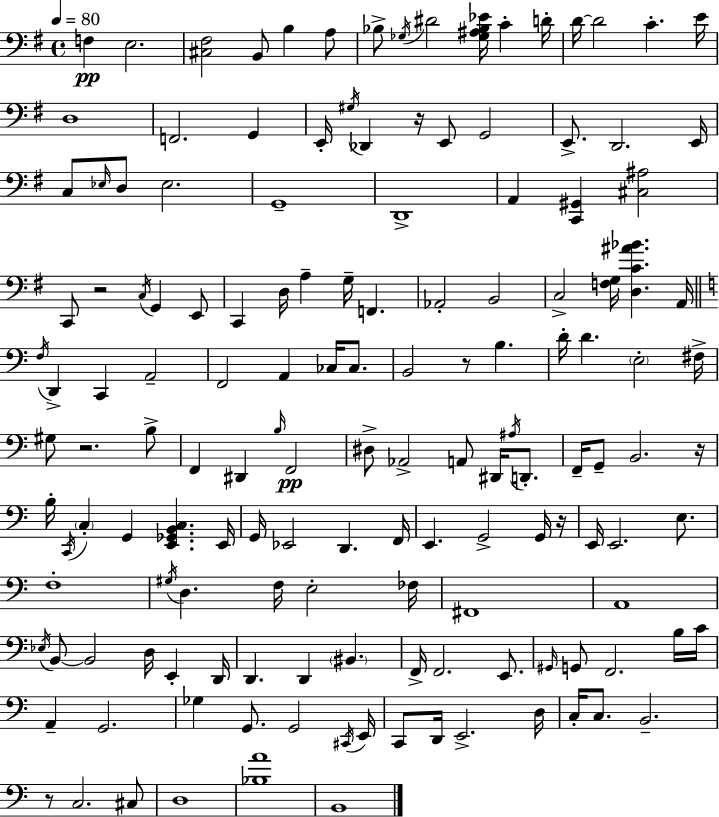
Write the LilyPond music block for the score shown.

{
  \clef bass
  \time 4/4
  \defaultTimeSignature
  \key g \major
  \tempo 4 = 80
  f4\pp e2. | <cis fis>2 b,8 b4 a8 | bes8-> \acciaccatura { ges16 } dis'2 <ges ais bes ees'>16 c'4-. d'16-. | d'16~ d'2 c'4.-. e'16 | \break d1 | f,2. g,4 | e,16-. \acciaccatura { gis16 } des,4 r16 e,8 g,2 | e,8.-> d,2. e,16 | \break c8 \grace { ees16 } d8 ees2. | g,1-- | d,1-> | a,4 <c, gis,>4 <cis ais>2 | \break c,8 r2 \acciaccatura { c16 } g,4 e,8 | c,4 d16 a4-- g16-- f,4. | aes,2-. b,2 | c2-> <f g>16 <d c' ais' bes'>4. a,16 | \break \bar "||" \break \key c \major \acciaccatura { f16 } d,4-> c,4 a,2-- | f,2 a,4 ces16 ces8. | b,2 r8 b4. | d'16-. d'4. \parenthesize e2-. fis16-> | \break gis8 r2. b8-> | f,4 dis,4 \grace { b16 }\pp f,2 | dis8-> aes,2-> a,8 dis,16 \acciaccatura { ais16 } d,8.-. | f,16-- g,8-- b,2. r16 | \break b16-. \acciaccatura { c,16 } \parenthesize c4-. g,4 <e, ges, b, c>4. e,16 | g,16 ees,2 d,4. f,16 | e,4. g,2-> g,16 r16 | e,16 e,2. e8. | \break f1-. | \acciaccatura { gis16 } d4. f16 e2-. fes16 | fis,1 | a,1 | \break \acciaccatura { ees16 } b,8~ b,2 d16 e,4-. d,16 | d,4. d,4 \parenthesize bis,4. | f,16-> f,2. e,8. | \grace { gis,16 } g,8 f,2. b16 c'16 | \break a,4-- g,2. | ges4 g,8. g,2 \acciaccatura { cis,16 } e,16 | c,8 d,16 e,2.-> d16 | c16-. c8. b,2.-- | \break r8 c2. cis8 | d1 | <bes a'>1 | b,1 | \break \bar "|."
}